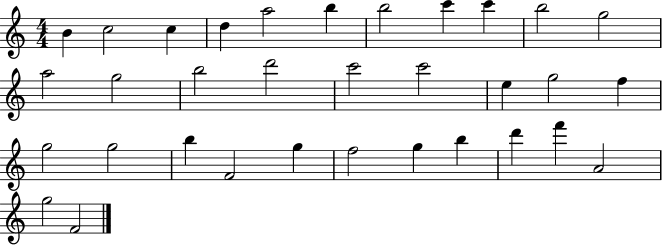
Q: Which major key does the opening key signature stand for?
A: C major